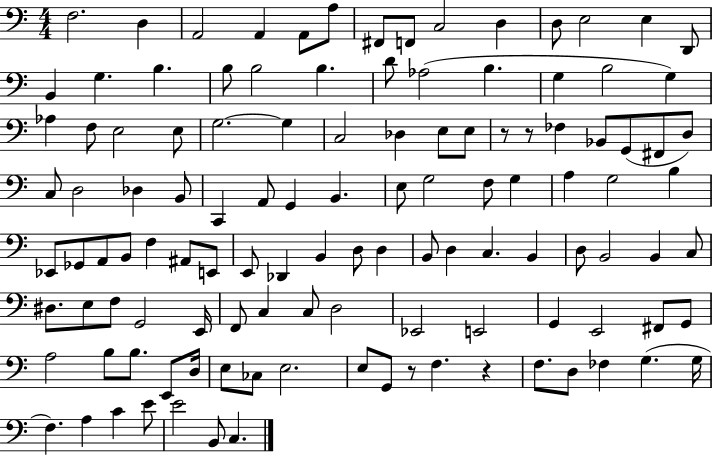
F3/h. D3/q A2/h A2/q A2/e A3/e F#2/e F2/e C3/h D3/q D3/e E3/h E3/q D2/e B2/q G3/q. B3/q. B3/e B3/h B3/q. D4/e Ab3/h B3/q. G3/q B3/h G3/q Ab3/q F3/e E3/h E3/e G3/h. G3/q C3/h Db3/q E3/e E3/e R/e R/e Fb3/q Bb2/e G2/e F#2/e D3/e C3/e D3/h Db3/q B2/e C2/q A2/e G2/q B2/q. E3/e G3/h F3/e G3/q A3/q G3/h B3/q Eb2/e Gb2/e A2/e B2/e F3/q A#2/e E2/e E2/e Db2/q B2/q D3/e D3/q B2/e D3/q C3/q. B2/q D3/e B2/h B2/q C3/e D#3/e. E3/e F3/e G2/h E2/s F2/e C3/q C3/e D3/h Eb2/h E2/h G2/q E2/h F#2/e G2/e A3/h B3/e B3/e. E2/e D3/s E3/e Cb3/e E3/h. E3/e G2/e R/e F3/q. R/q F3/e. D3/e Fb3/q G3/q. G3/s F3/q. A3/q C4/q E4/e E4/h B2/e C3/q.